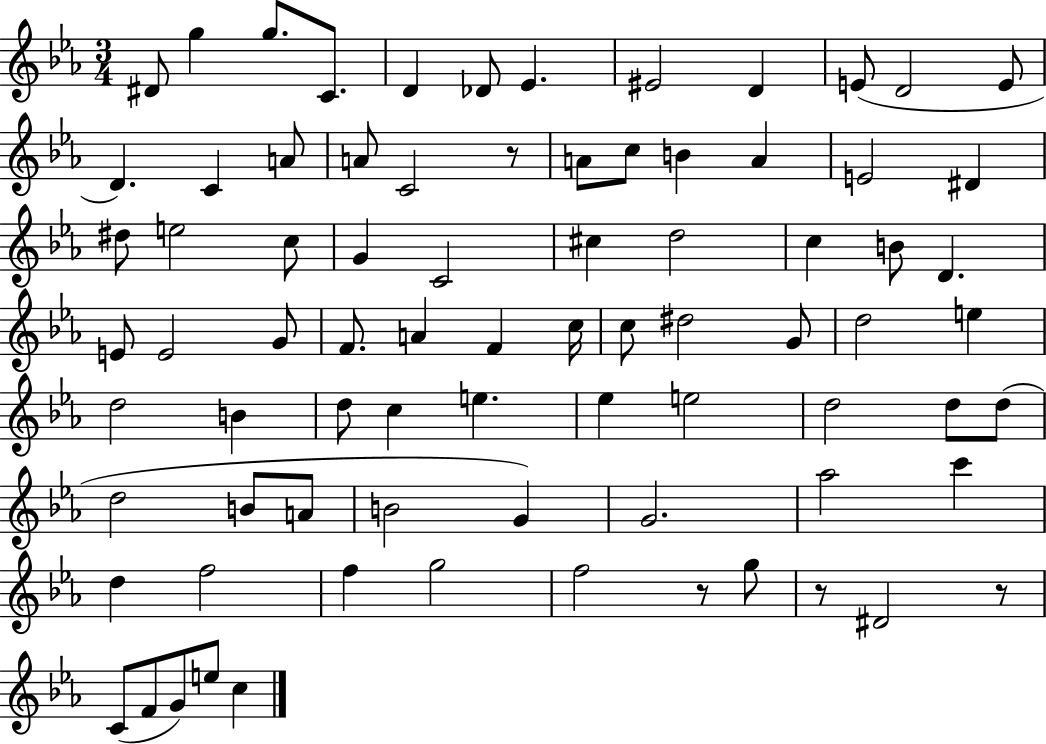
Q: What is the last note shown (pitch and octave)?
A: C5